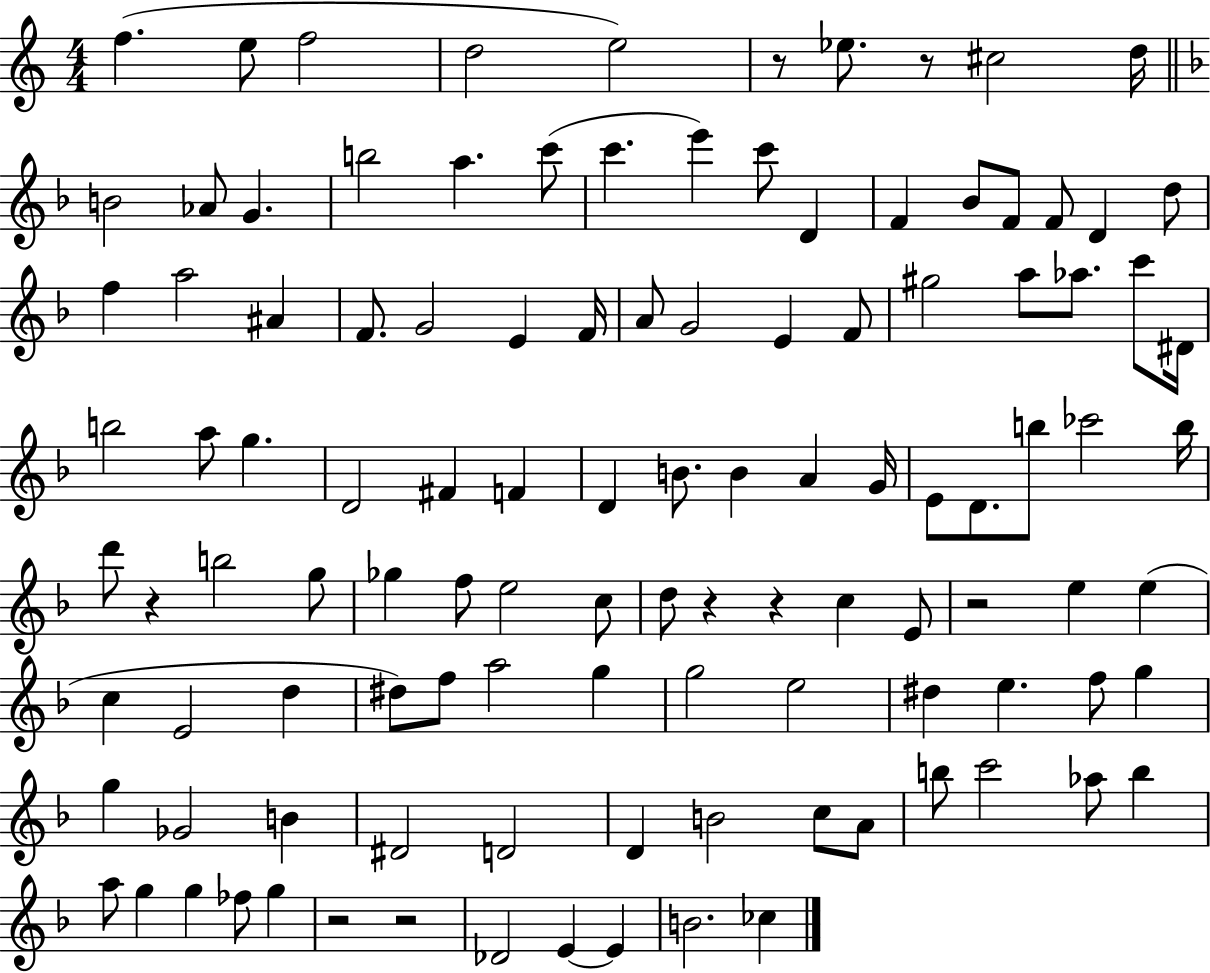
F5/q. E5/e F5/h D5/h E5/h R/e Eb5/e. R/e C#5/h D5/s B4/h Ab4/e G4/q. B5/h A5/q. C6/e C6/q. E6/q C6/e D4/q F4/q Bb4/e F4/e F4/e D4/q D5/e F5/q A5/h A#4/q F4/e. G4/h E4/q F4/s A4/e G4/h E4/q F4/e G#5/h A5/e Ab5/e. C6/e D#4/s B5/h A5/e G5/q. D4/h F#4/q F4/q D4/q B4/e. B4/q A4/q G4/s E4/e D4/e. B5/e Cb6/h B5/s D6/e R/q B5/h G5/e Gb5/q F5/e E5/h C5/e D5/e R/q R/q C5/q E4/e R/h E5/q E5/q C5/q E4/h D5/q D#5/e F5/e A5/h G5/q G5/h E5/h D#5/q E5/q. F5/e G5/q G5/q Gb4/h B4/q D#4/h D4/h D4/q B4/h C5/e A4/e B5/e C6/h Ab5/e B5/q A5/e G5/q G5/q Fb5/e G5/q R/h R/h Db4/h E4/q E4/q B4/h. Cb5/q